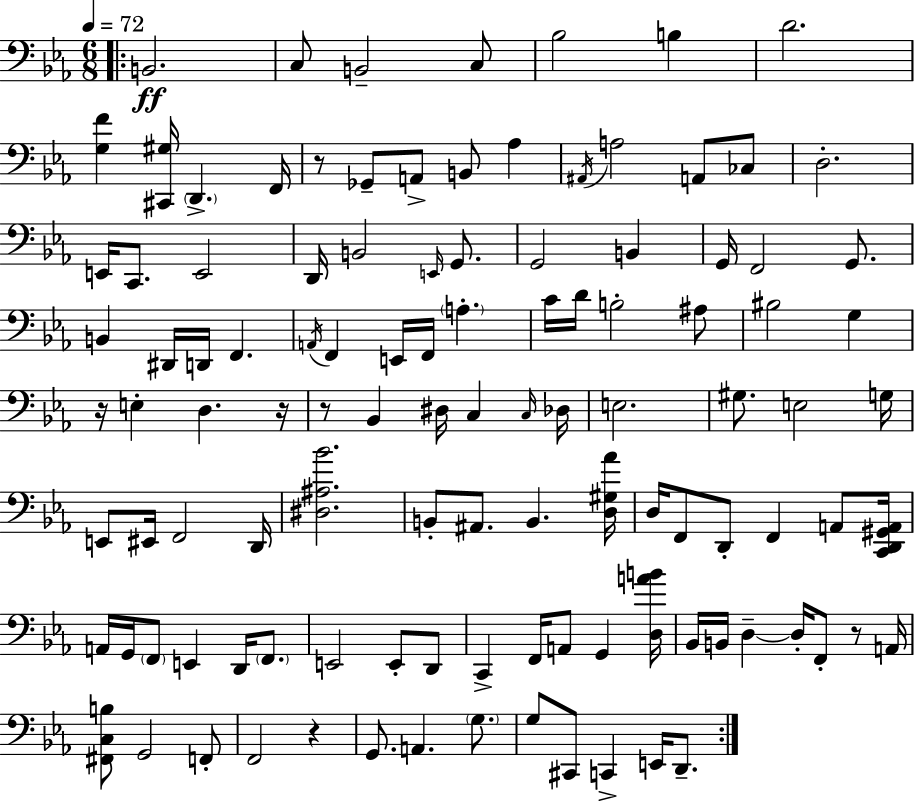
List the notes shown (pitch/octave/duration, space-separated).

B2/h. C3/e B2/h C3/e Bb3/h B3/q D4/h. [G3,F4]/q [C#2,G#3]/s D2/q. F2/s R/e Gb2/e A2/e B2/e Ab3/q {A#2/s} A3/h A2/e Cb3/e D3/h. E2/s C2/e. E2/h D2/s B2/h {E2/s} G2/e. G2/h B2/q G2/s F2/h G2/e. B2/q D#2/s D2/s F2/q. {A2/s} F2/q E2/s F2/s A3/q. C4/s D4/s B3/h A#3/e B#3/h G3/q R/s E3/q D3/q. R/s R/e Bb2/q D#3/s C3/q {C3/s} Db3/s E3/h. G#3/e. E3/h G3/s E2/e E#2/s F2/h D2/s [D#3,A#3,Bb4]/h. B2/e A#2/e. B2/q. [D3,G#3,Ab4]/s D3/s F2/e D2/e F2/q A2/e [C2,D2,G#2,A2]/s A2/s G2/s F2/e E2/q D2/s F2/e. E2/h E2/e D2/e C2/q F2/s A2/e G2/q [D3,A4,B4]/s Bb2/s B2/s D3/q D3/s F2/e R/e A2/s [F#2,C3,B3]/e G2/h F2/e F2/h R/q G2/e. A2/q. G3/e. G3/e C#2/e C2/q E2/s D2/e.